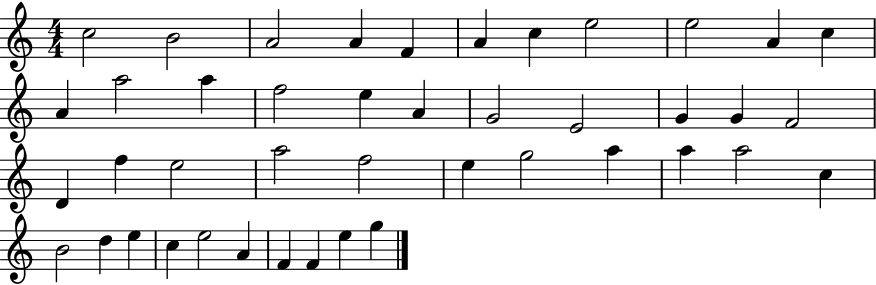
X:1
T:
M:4/4
L:1/8
K:C
c4 B4 | A4 A2 F2 | A2 c2 e4 | e4 A2 c2 |
A2 a4 a2 | f4 e2 A2 | G4 E4 | G2 G2 F4 |
D2 f2 e4 | a4 f4 | e2 g4 a2 | a2 a4 c2 |
B4 d2 e2 | c2 e4 A2 | F2 F2 e2 g2 |]